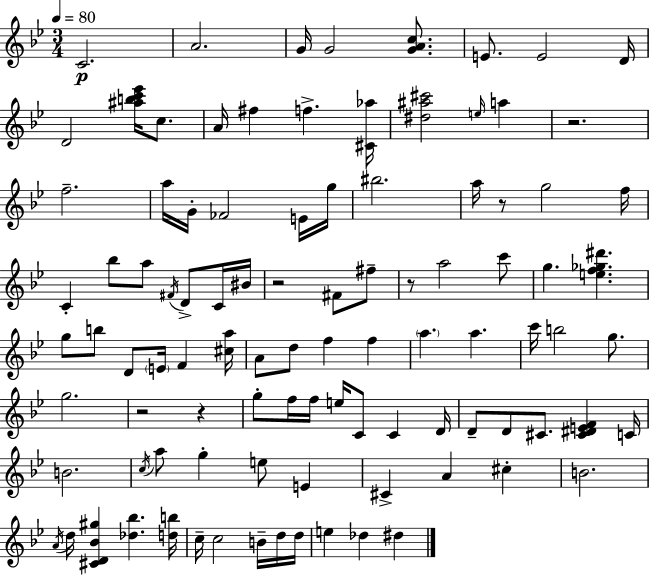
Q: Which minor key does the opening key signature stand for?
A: G minor